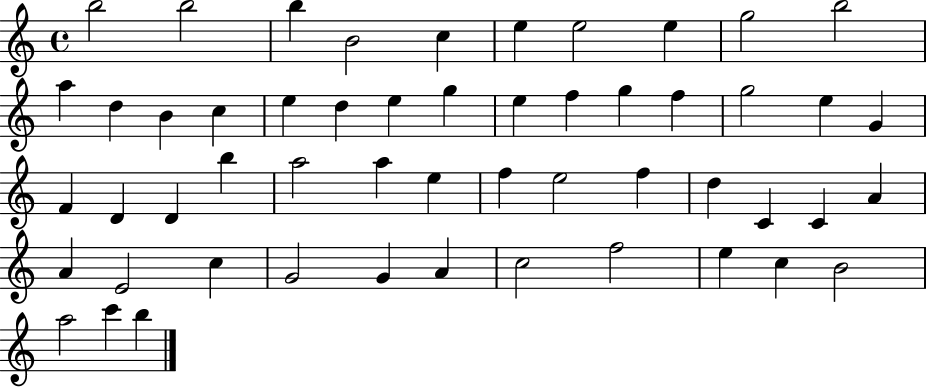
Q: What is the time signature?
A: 4/4